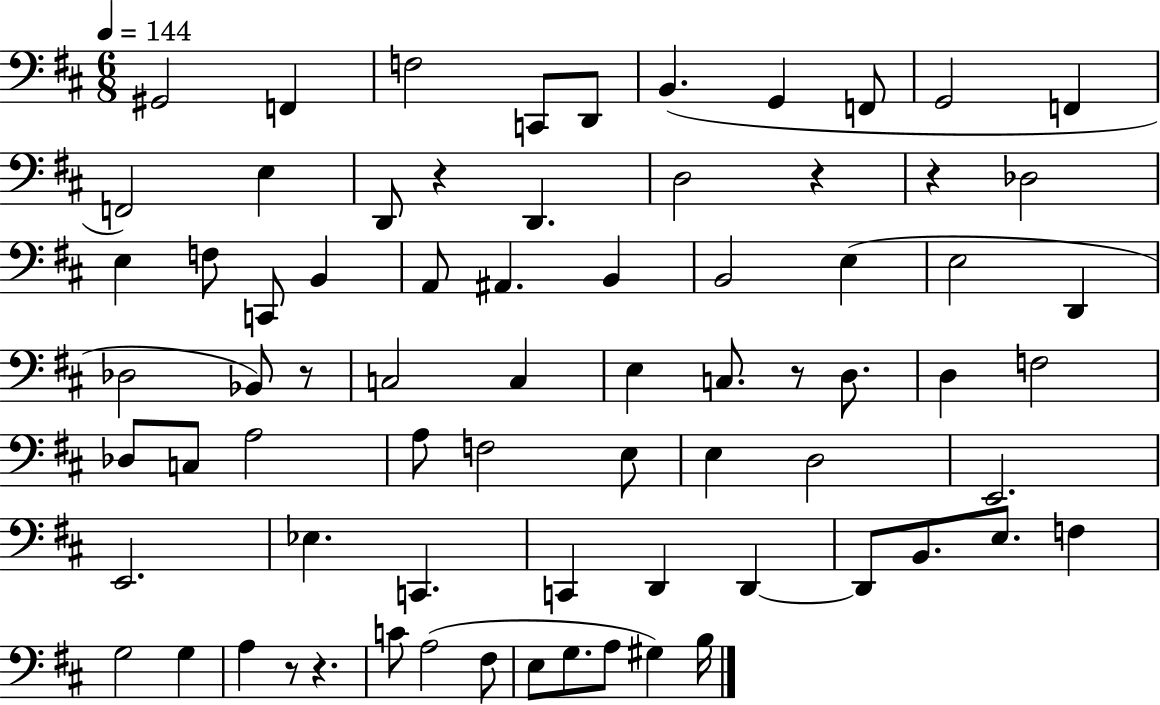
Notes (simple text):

G#2/h F2/q F3/h C2/e D2/e B2/q. G2/q F2/e G2/h F2/q F2/h E3/q D2/e R/q D2/q. D3/h R/q R/q Db3/h E3/q F3/e C2/e B2/q A2/e A#2/q. B2/q B2/h E3/q E3/h D2/q Db3/h Bb2/e R/e C3/h C3/q E3/q C3/e. R/e D3/e. D3/q F3/h Db3/e C3/e A3/h A3/e F3/h E3/e E3/q D3/h E2/h. E2/h. Eb3/q. C2/q. C2/q D2/q D2/q D2/e B2/e. E3/e. F3/q G3/h G3/q A3/q R/e R/q. C4/e A3/h F#3/e E3/e G3/e. A3/e G#3/q B3/s